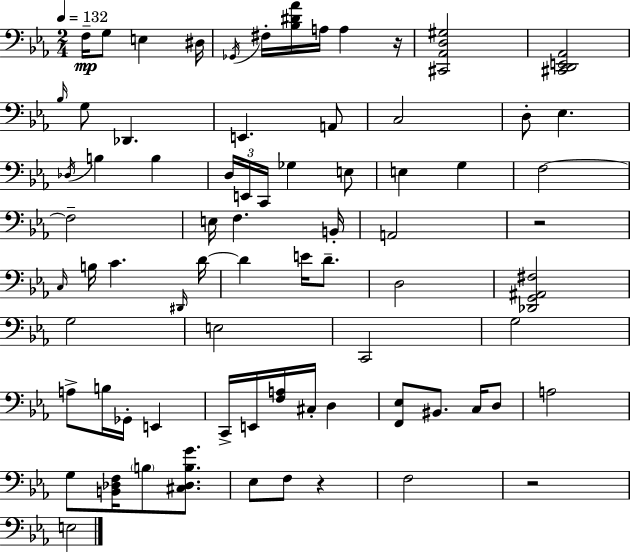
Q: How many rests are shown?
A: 4